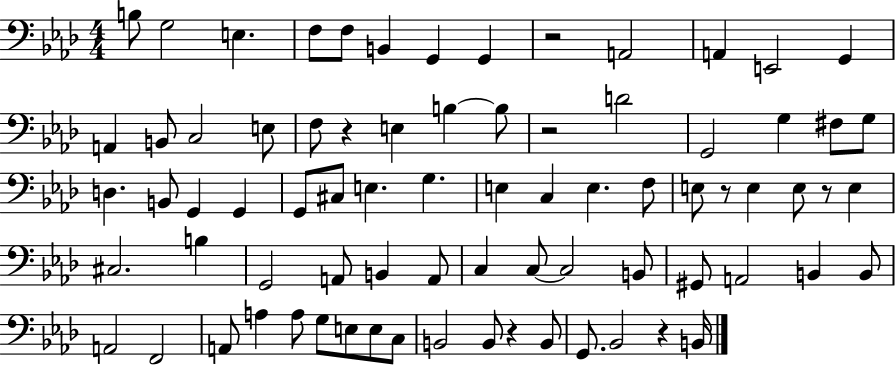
X:1
T:
M:4/4
L:1/8
K:Ab clef=bass
=B, G,4 =E,3 | F, F, =B,,2 G,,2 G,,2 | z4 =A,,4 | =A,,2 =E,,4 G,,2 |
=A,,2 =B,, C,4 =E, | F, z2 =E,2 =B,2- =B, | z4 =D4 | G,,4 G,2 ^F, G, |
=D,3 =B,, G,,2 G,,2 | G,, ^C, =E,3 G,3 | =E,2 C,2 =E,3 F, | =E, z =E,2 =E, z =E,2 |
^C,6 =B,2 | G,,4 =A,, =B,,2 =A,, | C,2 C,- C,4 =B,, | ^G,, =A,,4 =B,,2 =B,, |
=A,,4 F,,4 | =A,, =A,2 =A, G, =E, =E, C, | =B,,4 =B,, z2 =B,, | G,,3/2 B,,4 z2 =B,,/2 |]